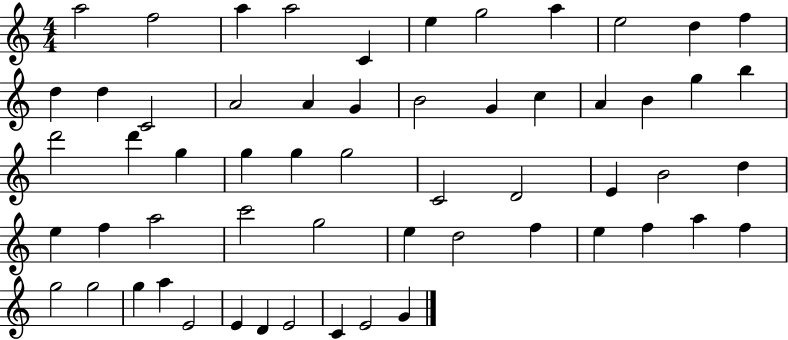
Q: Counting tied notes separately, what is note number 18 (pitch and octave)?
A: B4